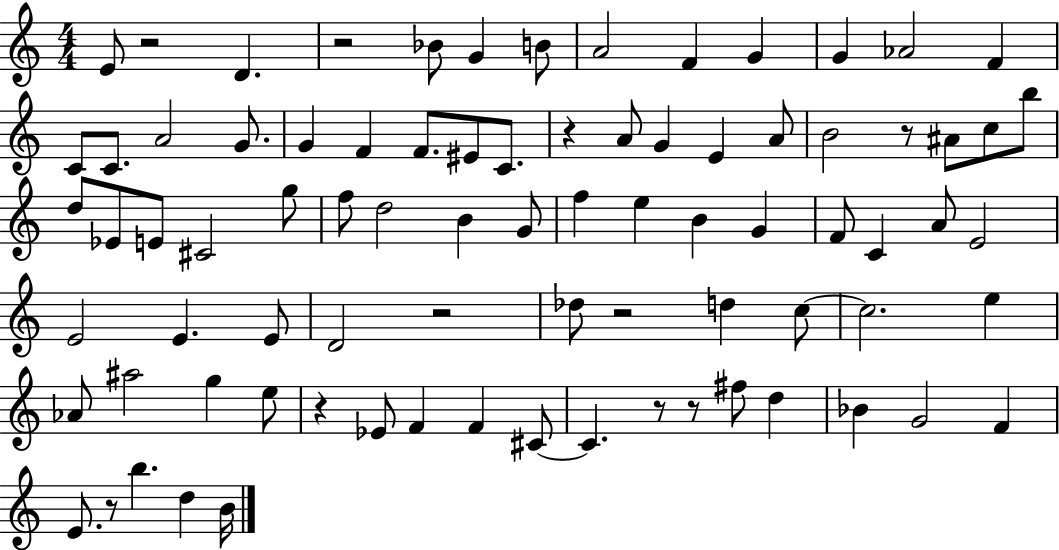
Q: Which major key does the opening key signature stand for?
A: C major